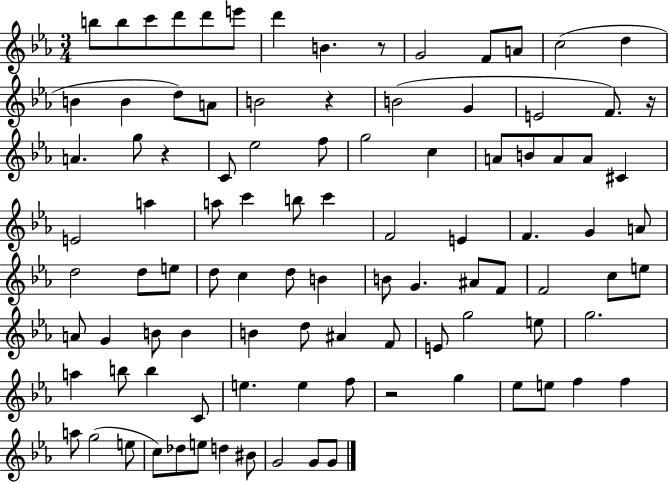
B5/e B5/e C6/e D6/e D6/e E6/e D6/q B4/q. R/e G4/h F4/e A4/e C5/h D5/q B4/q B4/q D5/e A4/e B4/h R/q B4/h G4/q E4/h F4/e. R/s A4/q. G5/e R/q C4/e Eb5/h F5/e G5/h C5/q A4/e B4/e A4/e A4/e C#4/q E4/h A5/q A5/e C6/q B5/e C6/q F4/h E4/q F4/q. G4/q A4/e D5/h D5/e E5/e D5/e C5/q D5/e B4/q B4/e G4/q. A#4/e F4/e F4/h C5/e E5/e A4/e G4/q B4/e B4/q B4/q D5/e A#4/q F4/e E4/e G5/h E5/e G5/h. A5/q B5/e B5/q C4/e E5/q. E5/q F5/e R/h G5/q Eb5/e E5/e F5/q F5/q A5/e G5/h E5/e C5/e Db5/e E5/e D5/q B#4/e G4/h G4/e G4/e